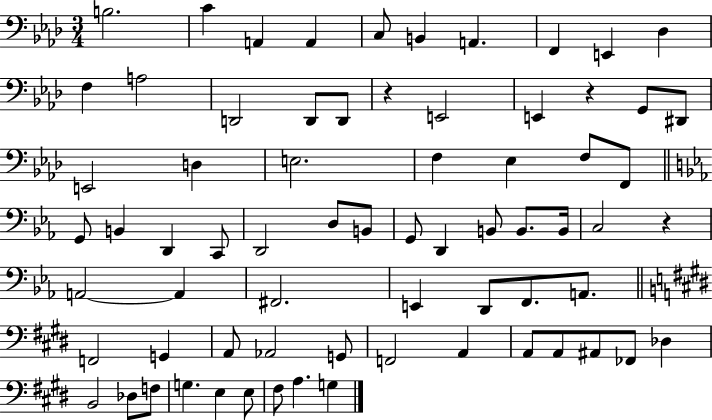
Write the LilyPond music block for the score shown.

{
  \clef bass
  \numericTimeSignature
  \time 3/4
  \key aes \major
  b2. | c'4 a,4 a,4 | c8 b,4 a,4. | f,4 e,4 des4 | \break f4 a2 | d,2 d,8 d,8 | r4 e,2 | e,4 r4 g,8 dis,8 | \break e,2 d4 | e2. | f4 ees4 f8 f,8 | \bar "||" \break \key c \minor g,8 b,4 d,4 c,8 | d,2 d8 b,8 | g,8 d,4 b,8 b,8. b,16 | c2 r4 | \break a,2~ a,4 | fis,2. | e,4 d,8 f,8. a,8. | \bar "||" \break \key e \major f,2 g,4 | a,8 aes,2 g,8 | f,2 a,4 | a,8 a,8 ais,8 fes,8 des4 | \break b,2 des8 f8 | g4. e4 e8 | fis8 a4. g4 | \bar "|."
}